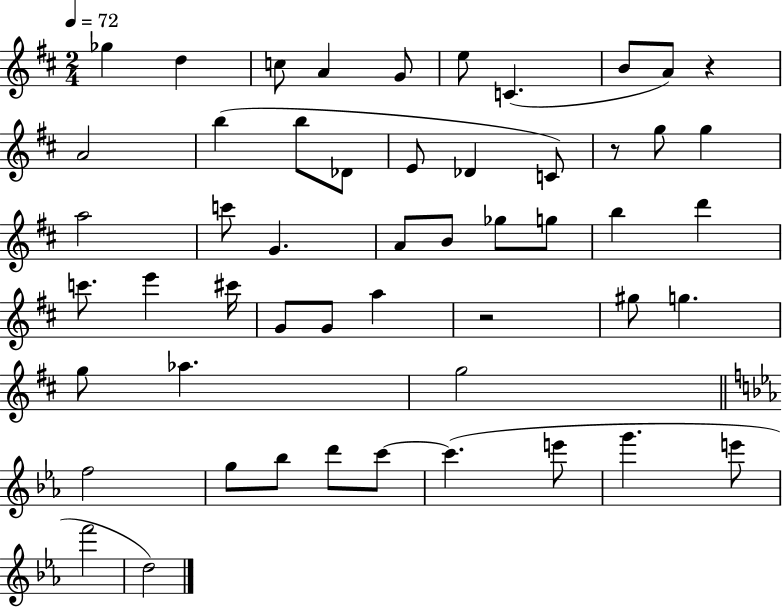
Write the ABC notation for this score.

X:1
T:
M:2/4
L:1/8
Q:1/4=72
K:D
_g2 d2 | =c A2 G | e (=C3 | B A) z2 |
A4 | (b2 b _D | E _D2 =C) | z g g2 |
a4 | =c' G3 | A B _g =g | b2 d'2 |
=c'3/2 e'2 ^c'/2 | G G a2 | z4 | ^g =g3 |
g _a3 | g4 ||
K:Cm
f4 | g b d' c'- | (c'3 =e' | g'3 =e' |
f'4 | d4) |]